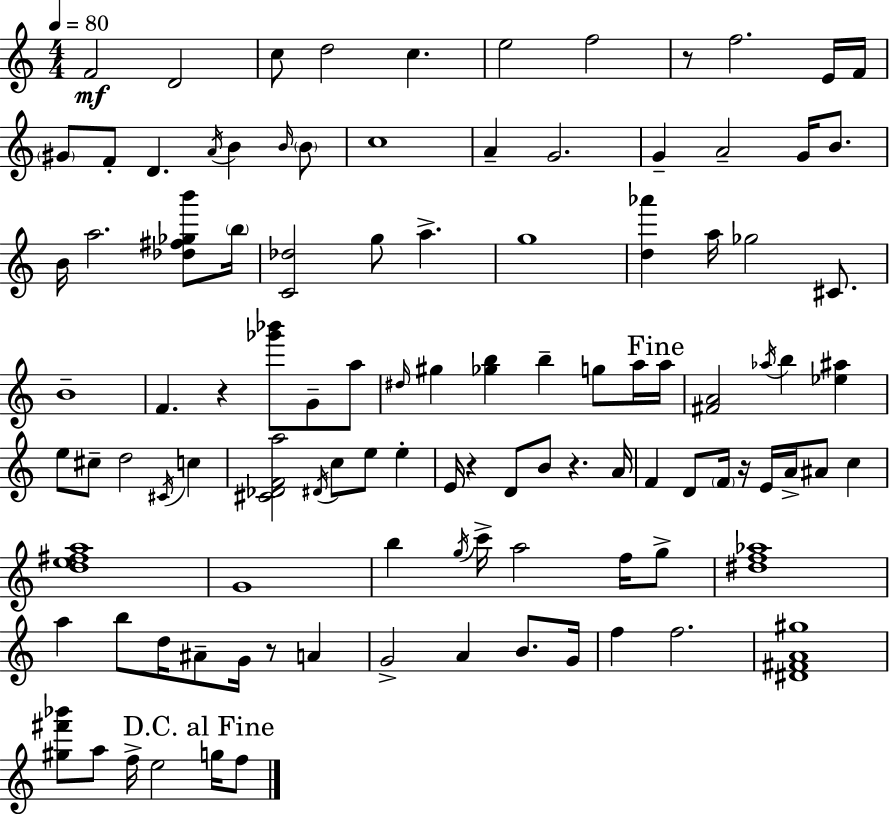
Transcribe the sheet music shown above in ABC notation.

X:1
T:
M:4/4
L:1/8
Q:1/4=80
K:C
!mf!F4 D4 | c d4 c3 | e4 f4 | z f6 E/2 F/2 |
^G .F D3 {/A/2} B2 {B/2} B | c8 | !tenuto!A2 G6 | !tenuto!G2 !tenuto!A4 G/2 B3/2 |
B/2 a6 [_d^f_gb'] b/2 | [C_d]4 g !accent!a3 | g8 | [d_a']2 =a/2 _g4 ^C3/2 |
!tenuto!B8 | F3 z2 [_g'_b'] !tenuto!=G a | {^d/2} ^g2 [_gb]2 !tenuto!b2 =g a/2 a/2 "^Fine"| [^FA]4 {/_a/2} b2 [_e^a]2 |
e !tenuto!^c d4 {/^C/2} =c2 | [^C_DFa]4 {/^D/2} =c e .e2 | E/2 z2 D B z3 A/2 | F2 D F/2 z/2 E/2 !accent!A/2 ^A c2 |
[de^fa]8 | G8 | b2 {/g/2} !accent!c'/2 a4 f/2 !accent!g | [^df_a]8 |
a2 b d/2 !tenuto!^A G/2 z =A2 | !accent!G4 A2 B3/2 G/2 | f2 f6 | [^D^FA^g]8 |
[^g^f'_b'] a !accent!=f/2 e4 =g/2 =f "^D.C. al Fine"|]